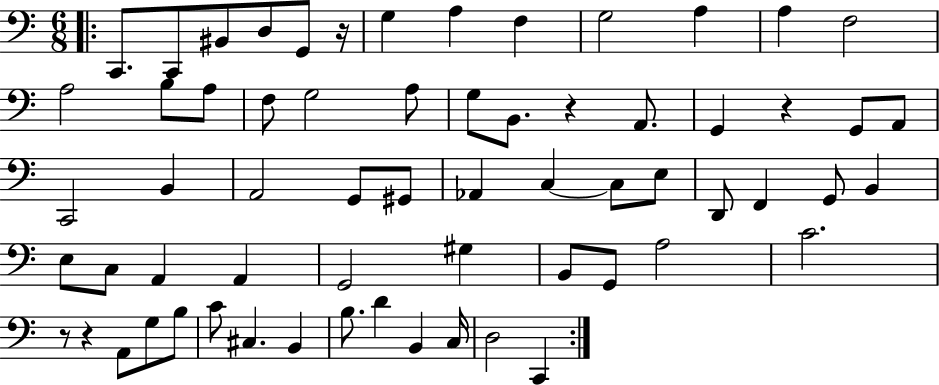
X:1
T:
M:6/8
L:1/8
K:C clef=bass
|: C,,3/2 C,, ^B,, D, G,, z/2 | G,2 A,2 F,2 | G,4 A,2 | A,2 F,4 |
A,4 B, A, | F, G,4 A, | G, B,,3/2 z2 A,,3/2 | G,,2 z2 G,, A,, |
C,,4 B,,2 | A,,4 G,, ^G,, | _A,,2 C,2- C, E, | D,, F,,2 G,, B,,2 |
E, C, A,,2 A,,2 | G,,4 ^G,2 | B,, G,, A,4 | C6 |
z z2 A,, G, B, | C ^C,3 B,,2 | B,3/2 D2 B,,2 C,/2 | D,4 C,,2 :|